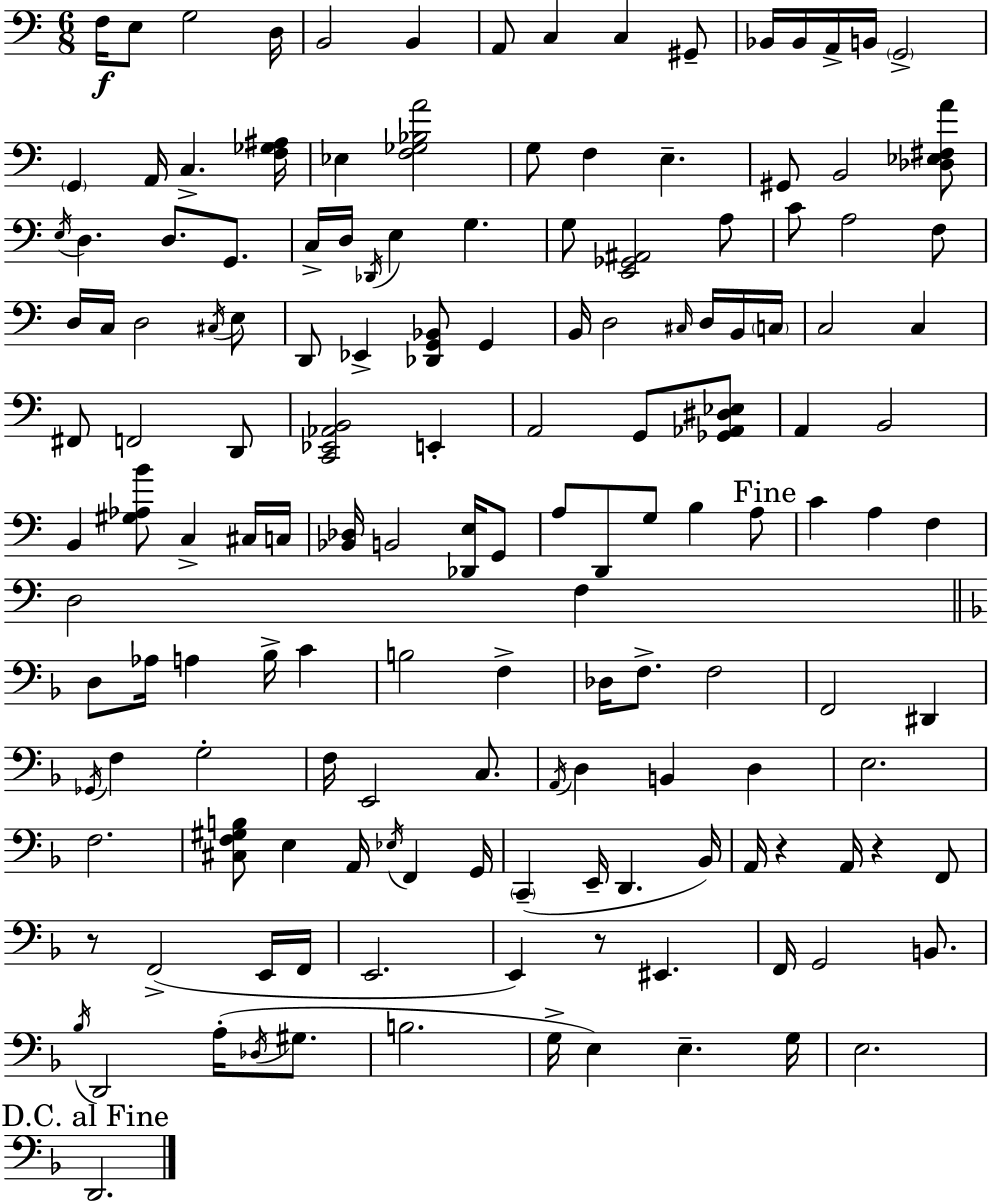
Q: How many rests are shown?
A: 4